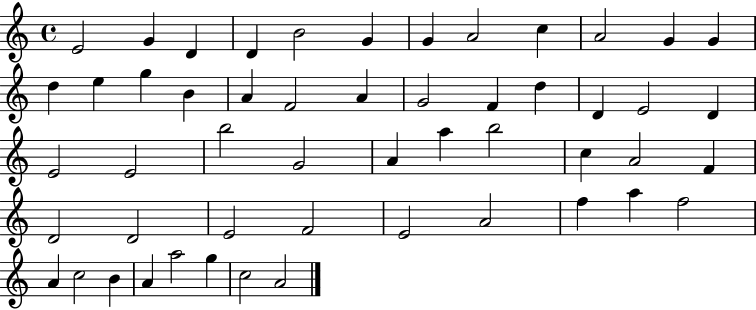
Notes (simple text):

E4/h G4/q D4/q D4/q B4/h G4/q G4/q A4/h C5/q A4/h G4/q G4/q D5/q E5/q G5/q B4/q A4/q F4/h A4/q G4/h F4/q D5/q D4/q E4/h D4/q E4/h E4/h B5/h G4/h A4/q A5/q B5/h C5/q A4/h F4/q D4/h D4/h E4/h F4/h E4/h A4/h F5/q A5/q F5/h A4/q C5/h B4/q A4/q A5/h G5/q C5/h A4/h